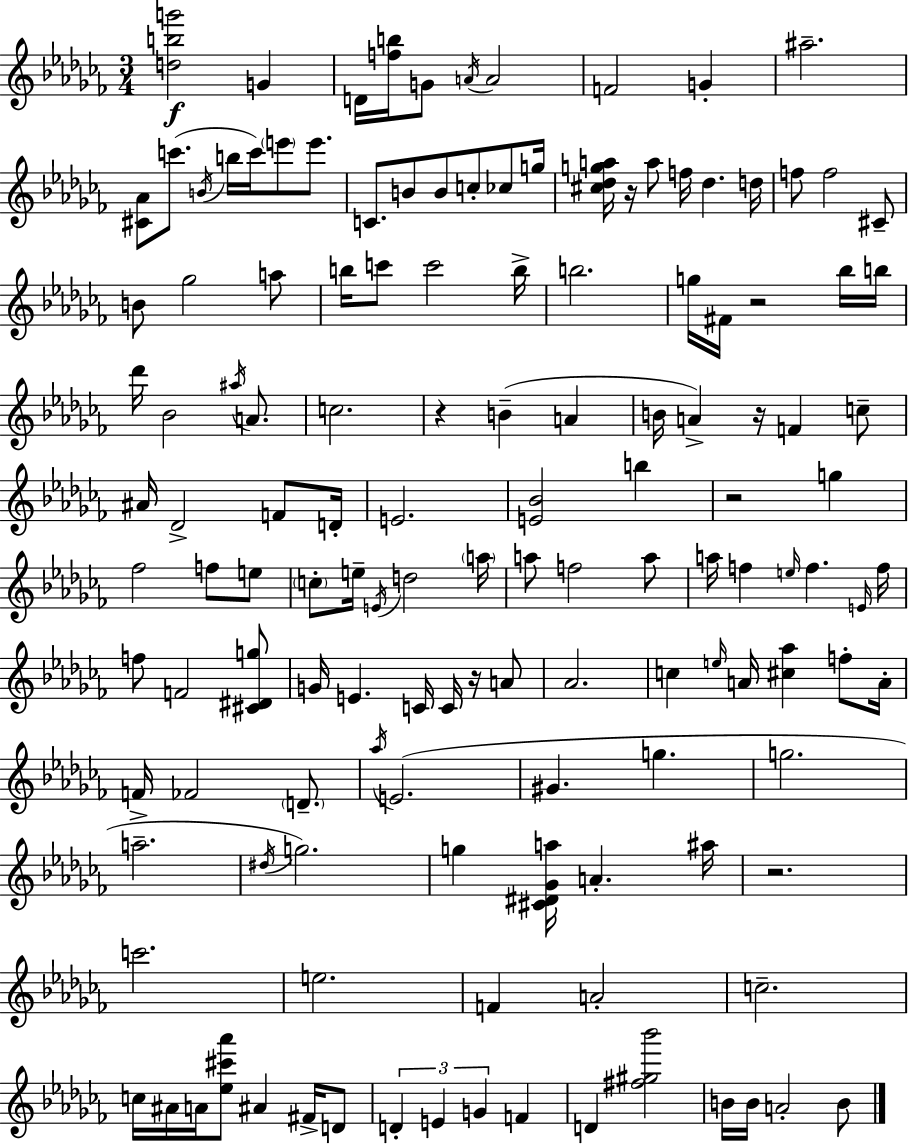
{
  \clef treble
  \numericTimeSignature
  \time 3/4
  \key aes \minor
  <d'' b'' g'''>2\f g'4 | d'16 <f'' b''>16 g'8 \acciaccatura { a'16 } a'2 | f'2 g'4-. | ais''2.-- | \break <cis' aes'>8 c'''8.( \acciaccatura { b'16 } b''16 c'''16) \parenthesize e'''8 e'''8. | c'8. b'8 b'8 c''8-. ces''8 g''16 | <cis'' des'' g'' a''>16 r16 a''8 f''16 des''4. d''16 | f''8 f''2 cis'8-- | \break b'8 ges''2 a''8 | b''16 c'''8 c'''2 b''16-> | b''2. | g''16 fis'16 r2 bes''16 b''16 | \break des'''16 bes'2 \acciaccatura { ais''16 } a'8. | c''2. | r4 b'4--( a'4 | b'16 a'4->) r16 f'4 c''8-- | \break ais'16 des'2-> f'8 d'16-. | e'2. | <e' bes'>2 b''4 | r2 g''4 | \break fes''2 f''8 e''8 | \parenthesize c''8-. e''16-- \acciaccatura { e'16 } d''2 \parenthesize a''16 | a''8 f''2 a''8 | a''16 f''4 \grace { e''16 } f''4. \grace { e'16 } f''16 | \break f''8 f'2 <cis' dis' g''>8 | g'16 e'4. c'16 c'16 r16 a'8 | aes'2. | c''4 \grace { e''16 } a'16 <cis'' aes''>4 f''8-. a'16-. | \break f'16-> fes'2 \parenthesize d'8.-- | \acciaccatura { aes''16 } e'2.( | gis'4. g''4. | g''2. | \break a''2.-- | \acciaccatura { dis''16 }) g''2. | g''4 <cis' dis' ges' a''>16 a'4.-. ais''16 | r2. | \break c'''2. | e''2. | f'4 a'2-. | c''2.-- | \break c''16 ais'16 a'16 <ees'' cis''' aes'''>8 ais'4 fis'16-> d'8 | \tuplet 3/2 { d'4-. e'4 g'4 } f'4 | d'4 <fis'' gis'' bes'''>2 | b'16 b'16 a'2-. b'8 | \break \bar "|."
}